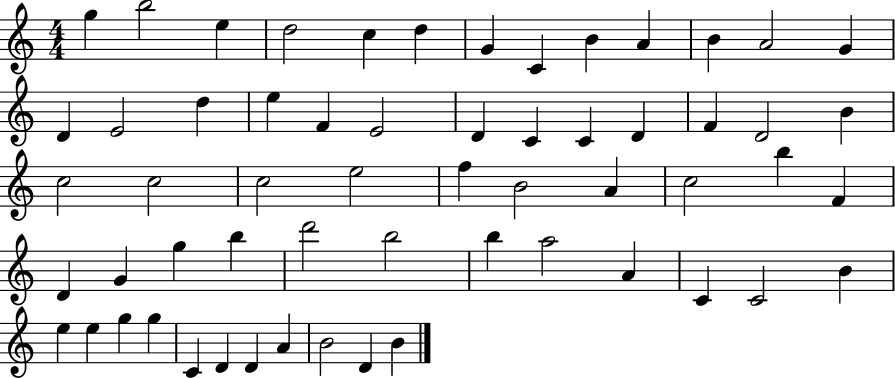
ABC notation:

X:1
T:
M:4/4
L:1/8
K:C
g2 b4 e2 | d4 c2 d2 | G2 C2 B2 A2 | B2 A4 G2 |
D2 E4 d2 | e2 F2 E4 | D2 C2 C2 D2 | F2 D4 B2 |
c4 c4 | c4 e4 | f2 B4 A2 | c4 b2 F2 |
D2 G2 g2 b2 | d'4 b4 | b2 a4 A2 | C2 C4 B2 |
e2 e2 g2 g2 | C2 D2 D2 A2 | B4 D2 B2 |]